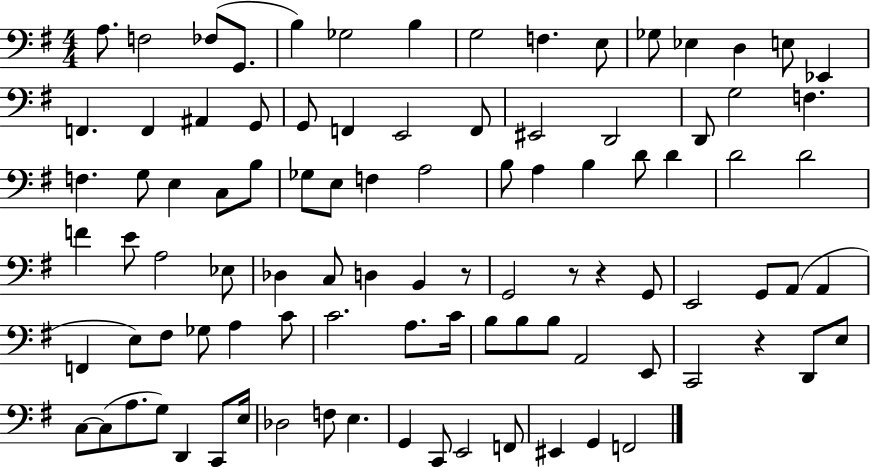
{
  \clef bass
  \numericTimeSignature
  \time 4/4
  \key g \major
  a8. f2 fes8( g,8. | b4) ges2 b4 | g2 f4. e8 | ges8 ees4 d4 e8 ees,4 | \break f,4. f,4 ais,4 g,8 | g,8 f,4 e,2 f,8 | eis,2 d,2 | d,8 g2 f4. | \break f4. g8 e4 c8 b8 | ges8 e8 f4 a2 | b8 a4 b4 d'8 d'4 | d'2 d'2 | \break f'4 e'8 a2 ees8 | des4 c8 d4 b,4 r8 | g,2 r8 r4 g,8 | e,2 g,8 a,8( a,4 | \break f,4 e8) fis8 ges8 a4 c'8 | c'2. a8. c'16 | b8 b8 b8 a,2 e,8 | c,2 r4 d,8 e8 | \break c8~ c8( a8. g8) d,4 c,8 e16 | des2 f8 e4. | g,4 c,8 e,2 f,8 | eis,4 g,4 f,2 | \break \bar "|."
}